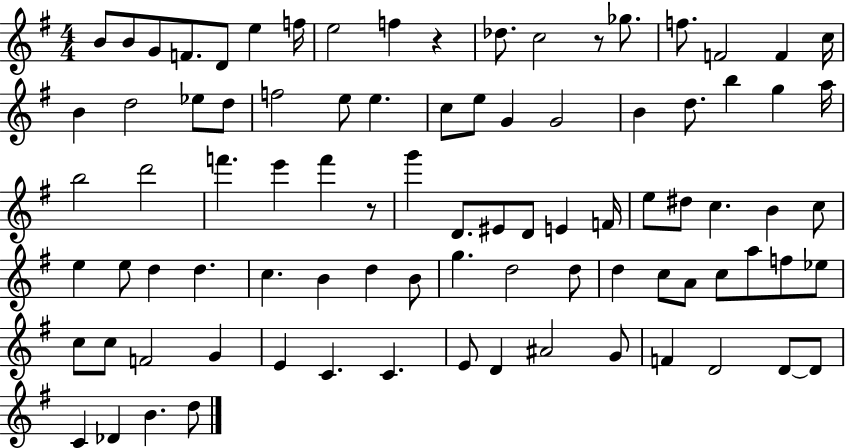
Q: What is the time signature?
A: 4/4